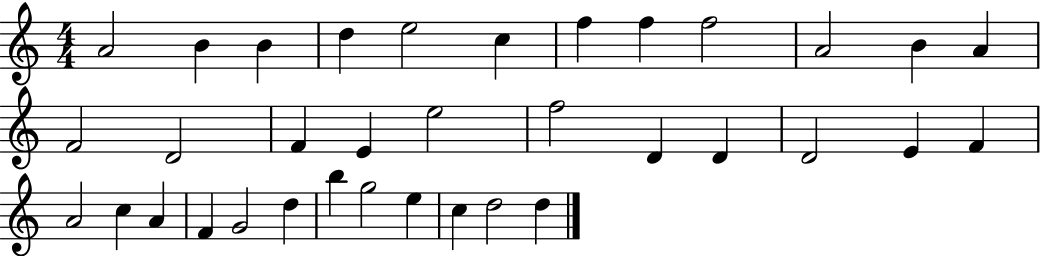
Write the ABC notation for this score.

X:1
T:
M:4/4
L:1/8
K:C
A4 B2 B2 | d2 e4 c2 | f2 f2 f4 | A4 B2 A2 |
F4 D4 | F2 E2 e4 | f4 D2 D2 | D4 E2 F2 |
A4 c2 A2 | F2 G4 d2 | b2 g4 e2 | c2 d4 d2 |]